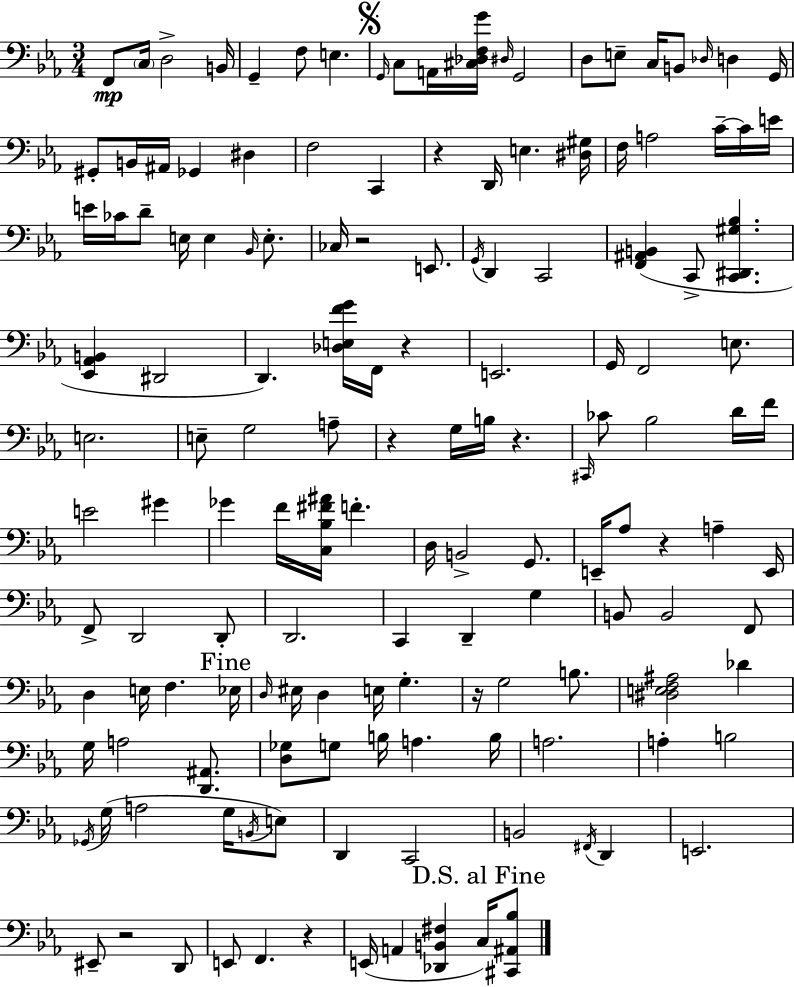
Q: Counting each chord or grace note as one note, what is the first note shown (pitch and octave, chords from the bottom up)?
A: F2